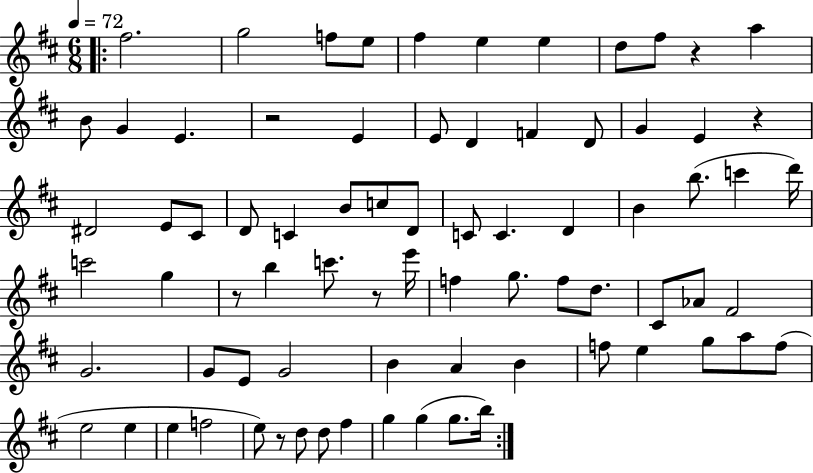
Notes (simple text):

F#5/h. G5/h F5/e E5/e F#5/q E5/q E5/q D5/e F#5/e R/q A5/q B4/e G4/q E4/q. R/h E4/q E4/e D4/q F4/q D4/e G4/q E4/q R/q D#4/h E4/e C#4/e D4/e C4/q B4/e C5/e D4/e C4/e C4/q. D4/q B4/q B5/e. C6/q D6/s C6/h G5/q R/e B5/q C6/e. R/e E6/s F5/q G5/e. F5/e D5/e. C#4/e Ab4/e F#4/h G4/h. G4/e E4/e G4/h B4/q A4/q B4/q F5/e E5/q G5/e A5/e F5/e E5/h E5/q E5/q F5/h E5/e R/e D5/e D5/e F#5/q G5/q G5/q G5/e. B5/s